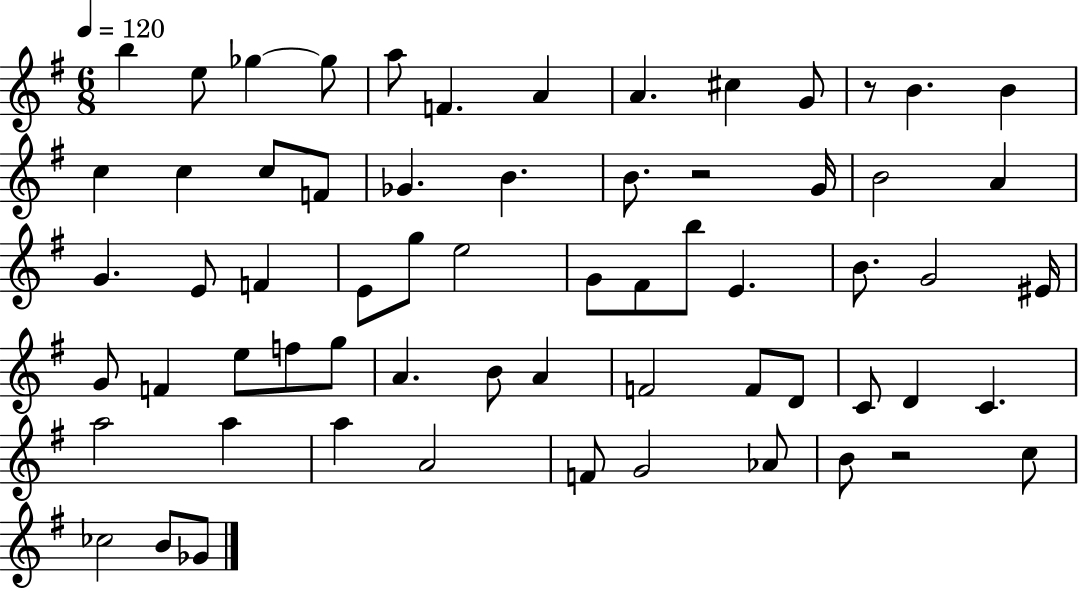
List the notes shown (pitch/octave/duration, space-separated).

B5/q E5/e Gb5/q Gb5/e A5/e F4/q. A4/q A4/q. C#5/q G4/e R/e B4/q. B4/q C5/q C5/q C5/e F4/e Gb4/q. B4/q. B4/e. R/h G4/s B4/h A4/q G4/q. E4/e F4/q E4/e G5/e E5/h G4/e F#4/e B5/e E4/q. B4/e. G4/h E#4/s G4/e F4/q E5/e F5/e G5/e A4/q. B4/e A4/q F4/h F4/e D4/e C4/e D4/q C4/q. A5/h A5/q A5/q A4/h F4/e G4/h Ab4/e B4/e R/h C5/e Cb5/h B4/e Gb4/e